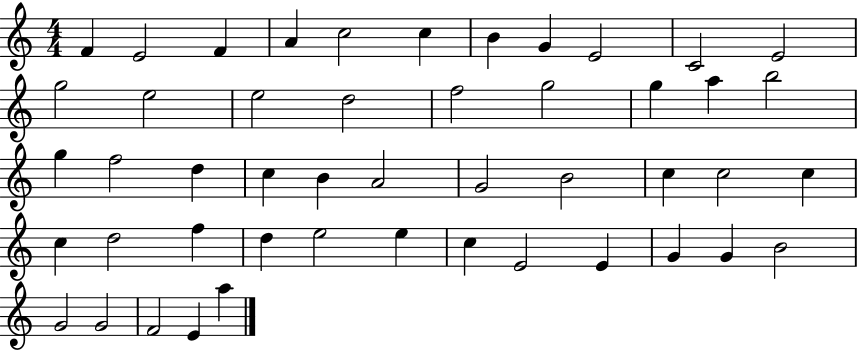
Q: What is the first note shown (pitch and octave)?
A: F4